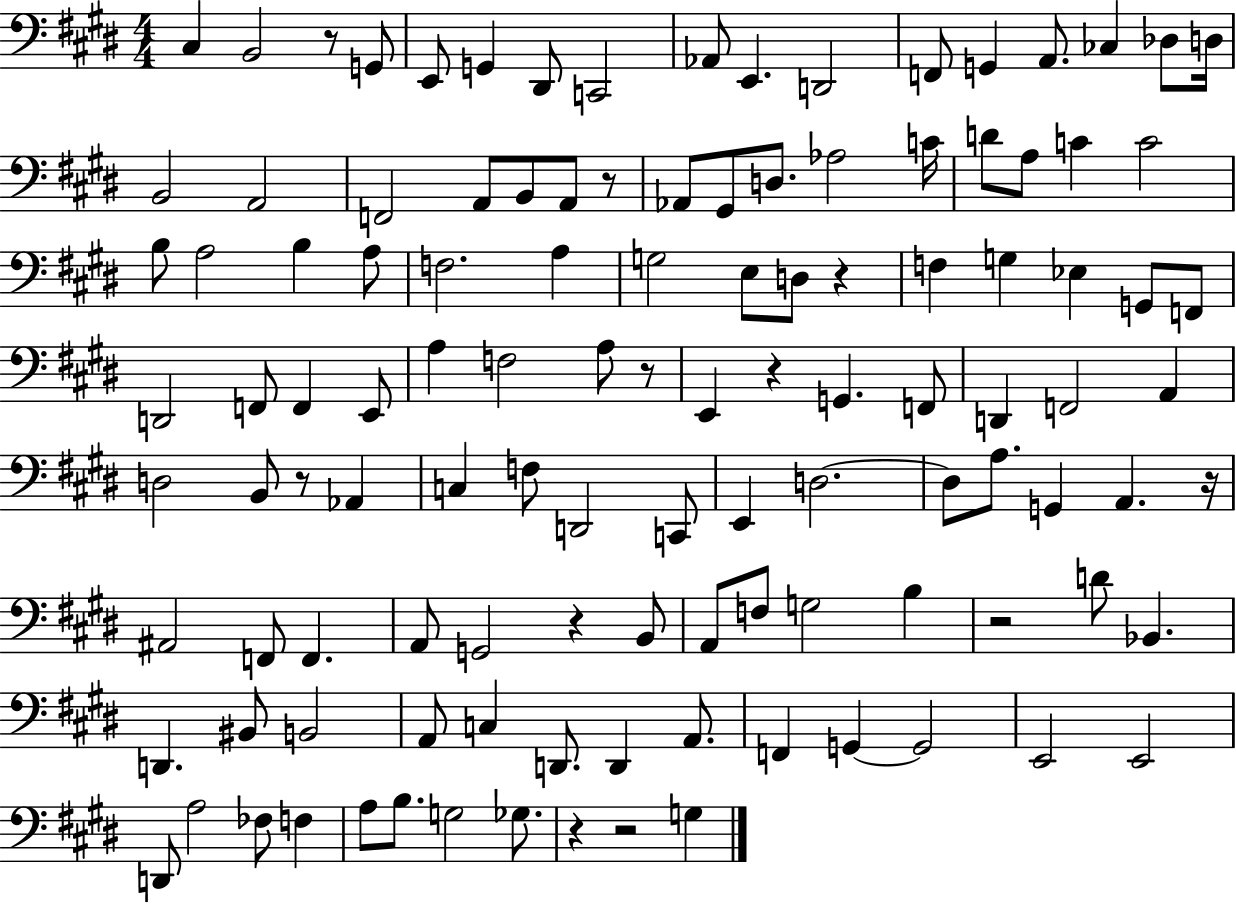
{
  \clef bass
  \numericTimeSignature
  \time 4/4
  \key e \major
  cis4 b,2 r8 g,8 | e,8 g,4 dis,8 c,2 | aes,8 e,4. d,2 | f,8 g,4 a,8. ces4 des8 d16 | \break b,2 a,2 | f,2 a,8 b,8 a,8 r8 | aes,8 gis,8 d8. aes2 c'16 | d'8 a8 c'4 c'2 | \break b8 a2 b4 a8 | f2. a4 | g2 e8 d8 r4 | f4 g4 ees4 g,8 f,8 | \break d,2 f,8 f,4 e,8 | a4 f2 a8 r8 | e,4 r4 g,4. f,8 | d,4 f,2 a,4 | \break d2 b,8 r8 aes,4 | c4 f8 d,2 c,8 | e,4 d2.~ | d8 a8. g,4 a,4. r16 | \break ais,2 f,8 f,4. | a,8 g,2 r4 b,8 | a,8 f8 g2 b4 | r2 d'8 bes,4. | \break d,4. bis,8 b,2 | a,8 c4 d,8. d,4 a,8. | f,4 g,4~ g,2 | e,2 e,2 | \break d,8 a2 fes8 f4 | a8 b8. g2 ges8. | r4 r2 g4 | \bar "|."
}